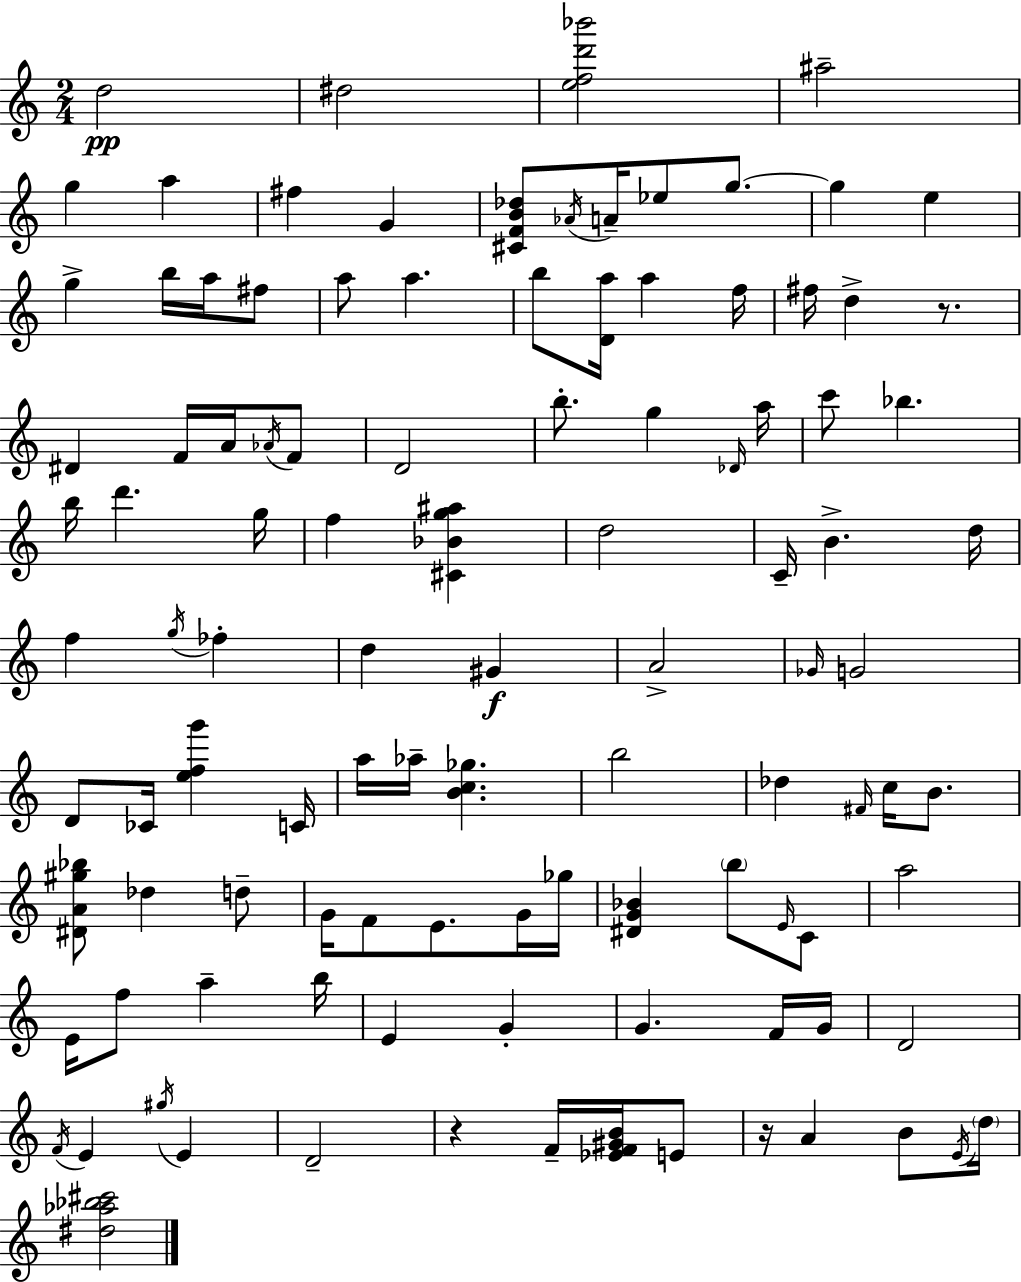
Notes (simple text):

D5/h D#5/h [E5,F5,D6,Bb6]/h A#5/h G5/q A5/q F#5/q G4/q [C#4,F4,B4,Db5]/e {Ab4/s} A4/s Eb5/e G5/e. G5/q E5/q G5/q B5/s A5/s F#5/e A5/e A5/q. B5/e [D4,A5]/s A5/q F5/s F#5/s D5/q R/e. D#4/q F4/s A4/s {Ab4/s} F4/e D4/h B5/e. G5/q {Db4/s} A5/s C6/e Bb5/q. B5/s D6/q. G5/s F5/q [C#4,Bb4,G5,A#5]/q D5/h C4/s B4/q. D5/s F5/q {G5/s} Fb5/q D5/q G#4/q A4/h {Gb4/s} G4/h D4/e Cb4/s [E5,F5,G6]/q C4/s A5/s Ab5/s [B4,C5,Gb5]/q. B5/h Db5/q {F#4/s} C5/s B4/e. [D#4,A4,G#5,Bb5]/e Db5/q D5/e G4/s F4/e E4/e. G4/s Gb5/s [D#4,G4,Bb4]/q B5/e {E4/s} C4/e A5/h E4/s F5/e A5/q B5/s E4/q G4/q G4/q. F4/s G4/s D4/h {F4/s} E4/q {G#5/s} E4/q D4/h R/q F4/s [Eb4,F4,G#4,B4]/s E4/e R/s A4/q B4/e {E4/s} D5/s [D#5,Ab5,Bb5,C#6]/h